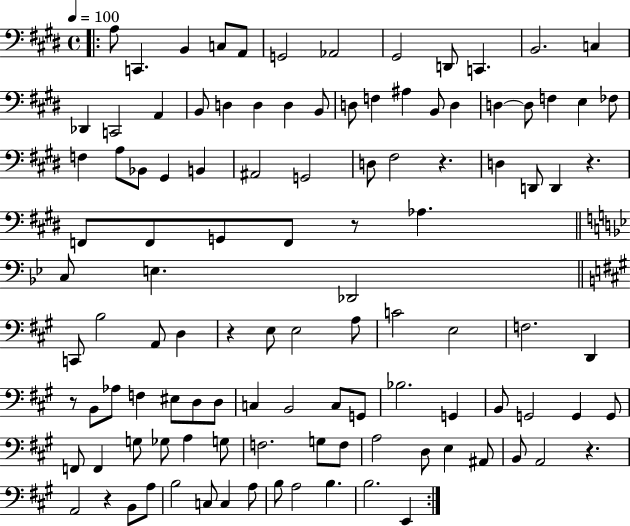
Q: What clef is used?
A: bass